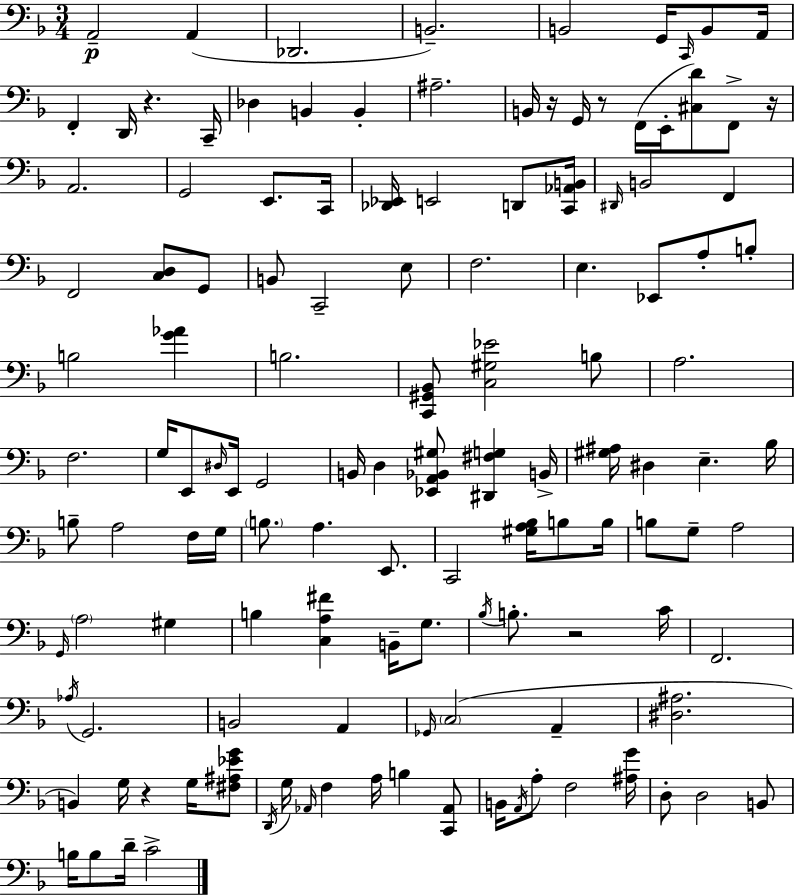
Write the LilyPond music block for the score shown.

{
  \clef bass
  \numericTimeSignature
  \time 3/4
  \key f \major
  a,2--\p a,4( | des,2. | b,2.--) | b,2 g,16 \grace { c,16 } b,8 a,16 | \break f,4-. d,16 r4. c,16-- | des4 b,4 b,4-. | ais2.-- | b,16 r16 g,16 r8 f,16( e,16-. <cis d'>8) f,8-> r16 | \break a,2. | g,2 e,8. c,16 | <des, ees,>16 e,2 d,8 <c, aes, b,>16 | \grace { dis,16 } b,2 f,4 | \break f,2 <c d>8 g,8 | b,8 c,2-- e8 | f2. | e4. ees,8 a8-. b8-. | \break b2 <g' aes'>4 | b2. | <c, gis, bes,>8 <c gis ees'>2 b8 | a2. | \break f2. | g16 e,8 \grace { dis16 } e,16 g,2 | b,16 d4 <ees, a, bes, gis>8 <dis, fis g>4 b,16-> | <gis ais>16 dis4 e4.-- bes16 | \break b8-- a2 f16 g16 | \parenthesize b8. a4. e,8. | c,2 <gis a bes>16 b8 b16 | b8 g8-- a2 | \break \grace { g,16 } \parenthesize a2 gis4 | b4 <c a fis'>4 b,16-- g8. | \acciaccatura { bes16 } b8.-. r2 c'16 | f,2. | \break \acciaccatura { aes16 } g,2. | b,2 a,4 | \grace { ges,16 } \parenthesize c2( a,4-- | <dis ais>2. | \break b,4) g16 r4 g16 <fis ais ees' g'>8 | \acciaccatura { d,16 } g16 \grace { aes,16 } f4 a16 b4 <c, aes,>8 | b,16 \acciaccatura { a,16 } a8-. f2 <ais g'>16 | d8-. d2 b,8 | \break b16 b8 d'16-- c'2-> | \bar "|."
}